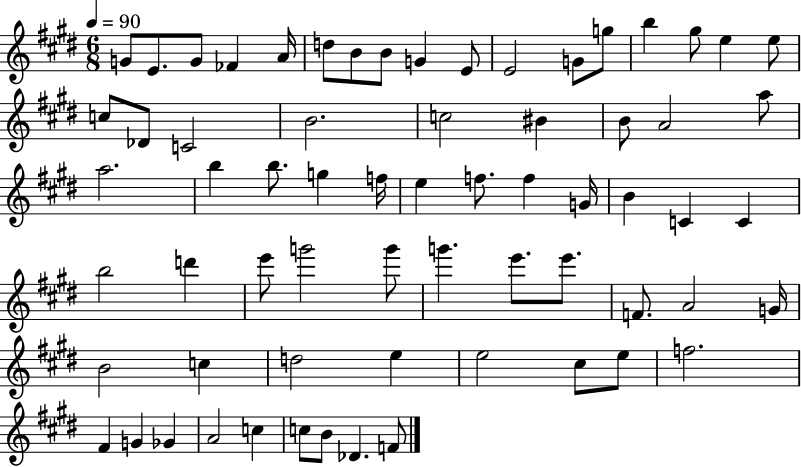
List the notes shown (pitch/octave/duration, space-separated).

G4/e E4/e. G4/e Fb4/q A4/s D5/e B4/e B4/e G4/q E4/e E4/h G4/e G5/e B5/q G#5/e E5/q E5/e C5/e Db4/e C4/h B4/h. C5/h B#4/q B4/e A4/h A5/e A5/h. B5/q B5/e. G5/q F5/s E5/q F5/e. F5/q G4/s B4/q C4/q C4/q B5/h D6/q E6/e G6/h G6/e G6/q. E6/e. E6/e. F4/e. A4/h G4/s B4/h C5/q D5/h E5/q E5/h C#5/e E5/e F5/h. F#4/q G4/q Gb4/q A4/h C5/q C5/e B4/e Db4/q. F4/e